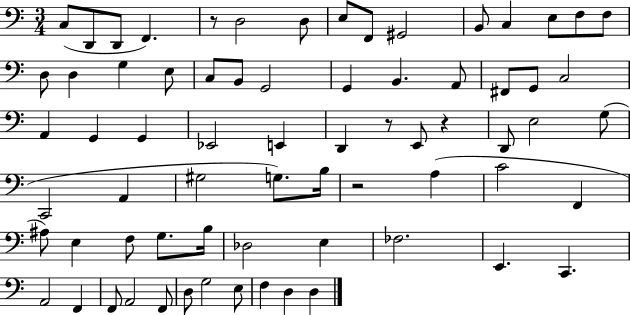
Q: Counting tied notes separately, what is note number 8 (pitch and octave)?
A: F2